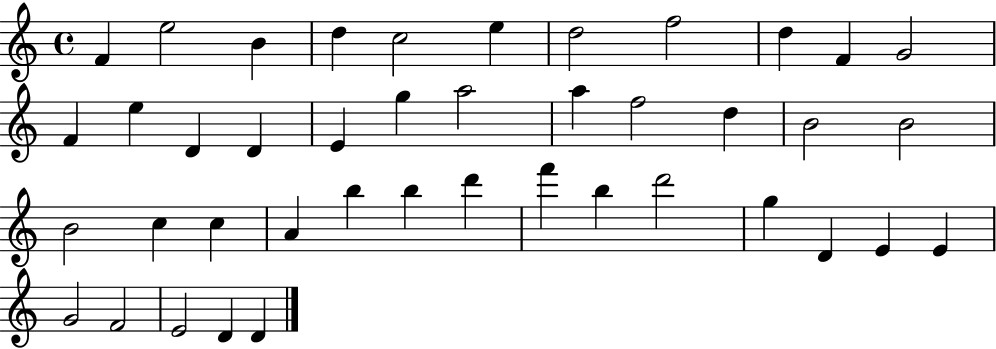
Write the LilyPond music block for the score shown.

{
  \clef treble
  \time 4/4
  \defaultTimeSignature
  \key c \major
  f'4 e''2 b'4 | d''4 c''2 e''4 | d''2 f''2 | d''4 f'4 g'2 | \break f'4 e''4 d'4 d'4 | e'4 g''4 a''2 | a''4 f''2 d''4 | b'2 b'2 | \break b'2 c''4 c''4 | a'4 b''4 b''4 d'''4 | f'''4 b''4 d'''2 | g''4 d'4 e'4 e'4 | \break g'2 f'2 | e'2 d'4 d'4 | \bar "|."
}